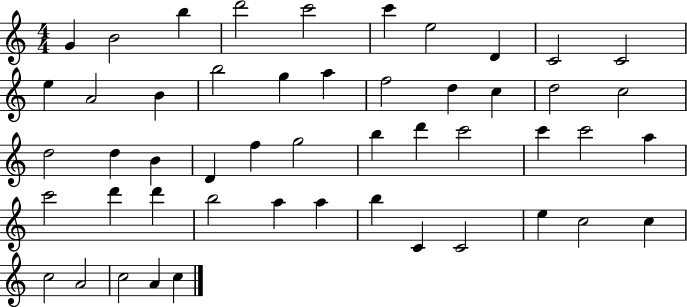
G4/q B4/h B5/q D6/h C6/h C6/q E5/h D4/q C4/h C4/h E5/q A4/h B4/q B5/h G5/q A5/q F5/h D5/q C5/q D5/h C5/h D5/h D5/q B4/q D4/q F5/q G5/h B5/q D6/q C6/h C6/q C6/h A5/q C6/h D6/q D6/q B5/h A5/q A5/q B5/q C4/q C4/h E5/q C5/h C5/q C5/h A4/h C5/h A4/q C5/q